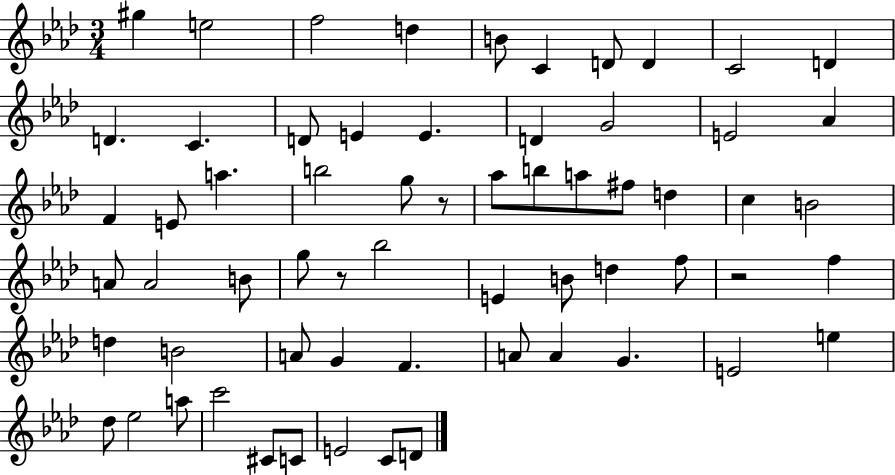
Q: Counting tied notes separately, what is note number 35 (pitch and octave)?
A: G5